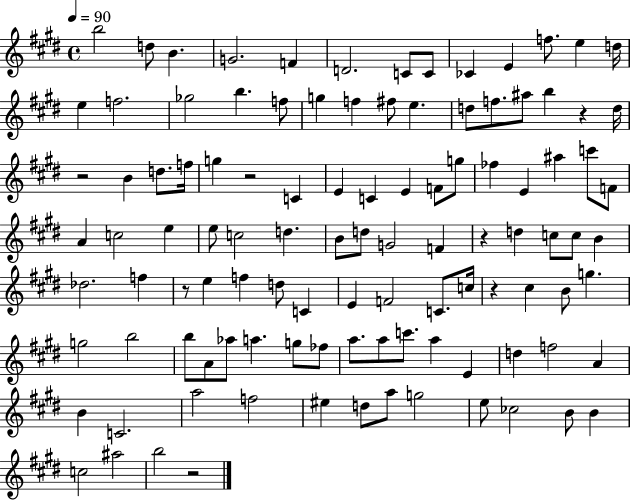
{
  \clef treble
  \time 4/4
  \defaultTimeSignature
  \key e \major
  \tempo 4 = 90
  b''2 d''8 b'4. | g'2. f'4 | d'2. c'8 c'8 | ces'4 e'4 f''8. e''4 d''16 | \break e''4 f''2. | ges''2 b''4. f''8 | g''4 f''4 fis''8 e''4. | d''8 f''8. ais''8 b''4 r4 d''16 | \break r2 b'4 d''8. f''16 | g''4 r2 c'4 | e'4 c'4 e'4 f'8 g''8 | fes''4 e'4 ais''4 c'''8 f'8 | \break a'4 c''2 e''4 | e''8 c''2 d''4. | b'8 d''8 g'2 f'4 | r4 d''4 c''8 c''8 b'4 | \break des''2. f''4 | r8 e''4 f''4 d''8 c'4 | e'4 f'2 c'8. c''16 | r4 cis''4 b'8 g''4. | \break g''2 b''2 | b''8 a'8 aes''8 a''4. g''8 fes''8 | a''8. a''8 c'''8. a''4 e'4 | d''4 f''2 a'4 | \break b'4 c'2. | a''2 f''2 | eis''4 d''8 a''8 g''2 | e''8 ces''2 b'8 b'4 | \break c''2 ais''2 | b''2 r2 | \bar "|."
}